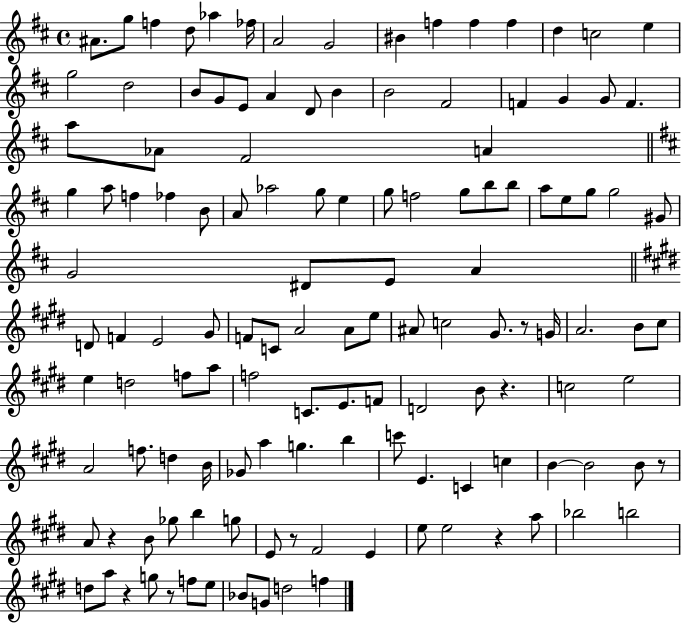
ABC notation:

X:1
T:
M:C
L:1/8
K:D
^A3/2 g =f2 d _a2 _f/2 | A4 G4 | ^B2 =f2 =f2 =f2 | d2 =c4 e2 |
g4 d4 | B G E A2 D B2 | B4 F4 | =F2 G2 G =F3 |
a _A F4 =A2 ||
K:D
g2 a =f2 _f2 B | A _a4 g e2 | g =f4 g b b | a e g g4 ^G |
G4 ^D E A2 ||
K:E
=D =F2 E4 G | =F =C A4 A e | ^A =c4 G3/2 z =G/2 | A6 B c |
e2 =d4 =f a | =f4 =C3/2 E3/2 =F | =D4 B z3 | =c4 e4 |
A4 =f3/2 =d2 B/2 | _G a2 =g3 b2 | =c' E3 =C2 =c2 | B2- B4 B z |
A z2 B _g b2 =g | E z F4 E2 | e e4 z2 a | _b4 =b4 |
=d a z2 =g z =f e | _B =G =d4 =f2 |]